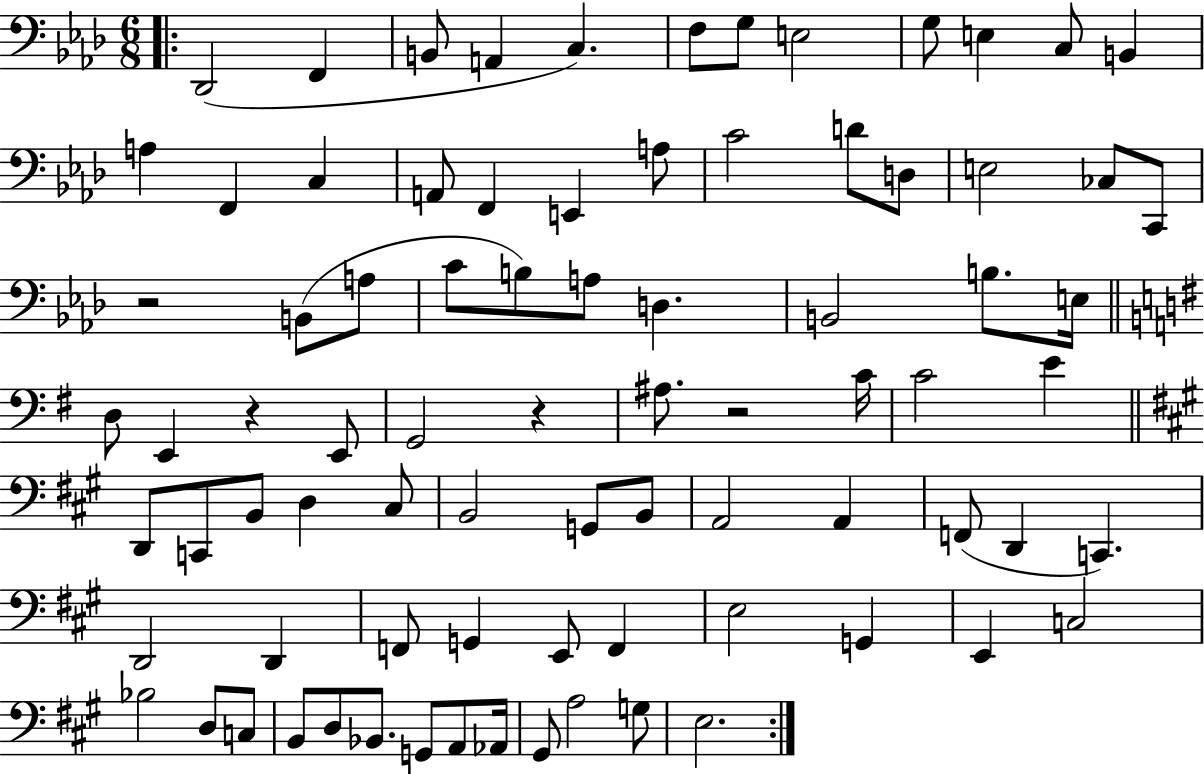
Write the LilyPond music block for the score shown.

{
  \clef bass
  \numericTimeSignature
  \time 6/8
  \key aes \major
  \repeat volta 2 { \bar ".|:" des,2( f,4 | b,8 a,4 c4.) | f8 g8 e2 | g8 e4 c8 b,4 | \break a4 f,4 c4 | a,8 f,4 e,4 a8 | c'2 d'8 d8 | e2 ces8 c,8 | \break r2 b,8( a8 | c'8 b8) a8 d4. | b,2 b8. e16 | \bar "||" \break \key g \major d8 e,4 r4 e,8 | g,2 r4 | ais8. r2 c'16 | c'2 e'4 | \break \bar "||" \break \key a \major d,8 c,8 b,8 d4 cis8 | b,2 g,8 b,8 | a,2 a,4 | f,8( d,4 c,4.) | \break d,2 d,4 | f,8 g,4 e,8 f,4 | e2 g,4 | e,4 c2 | \break bes2 d8 c8 | b,8 d8 bes,8. g,8 a,8 aes,16 | gis,8 a2 g8 | e2. | \break }
}